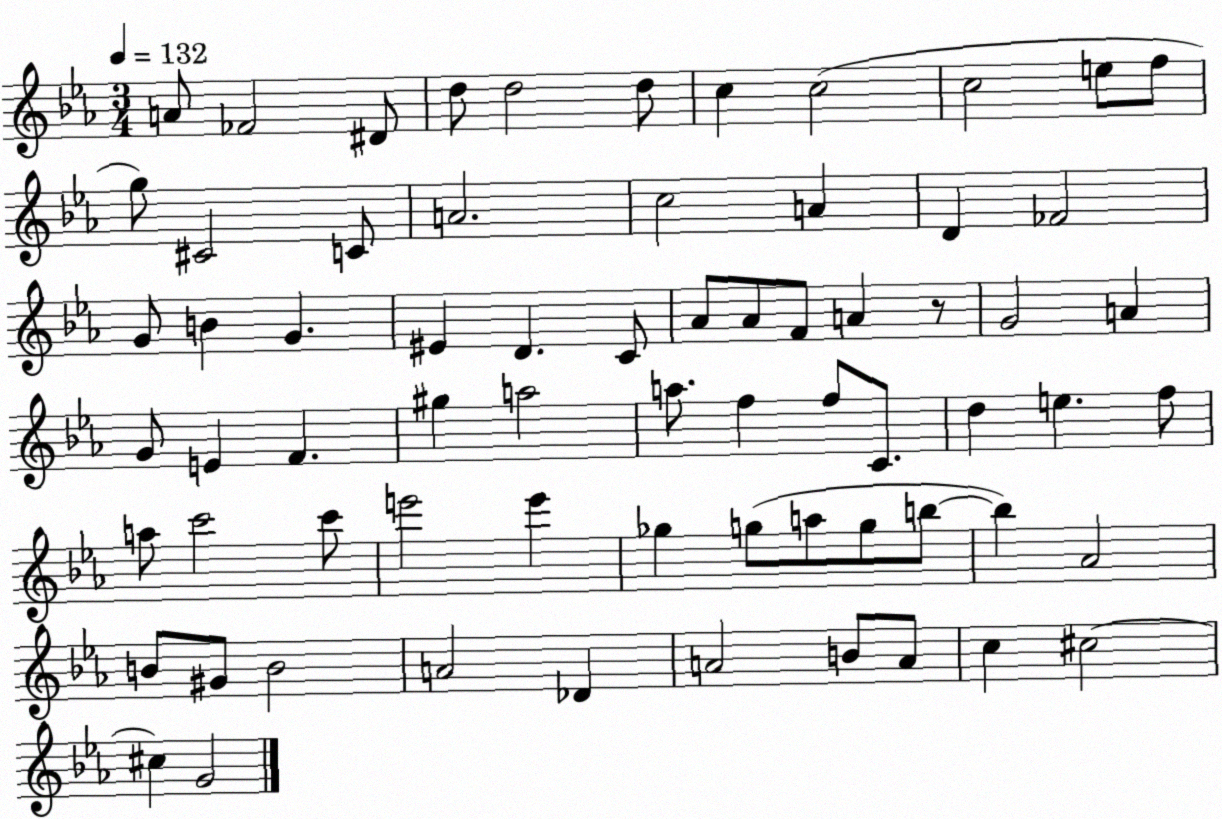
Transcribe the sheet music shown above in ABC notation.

X:1
T:
M:3/4
L:1/8
Q:1/4=132
K:Eb
=A _F4 ^D | d d4 d | c2 (c4 | c4 =e f |
g) ^C4 =C | =A6 | c4 =A2 | D2 _F4 |
G =B2 G3 | ^E2 D3 C | A A F =A2 z | G4 =A2 |
G =E2 F3 | ^g2 =a4 | =a3/2 f2 f C3/2 | d2 =e3 f |
=a c'4 c' | =e'4 =e'2 | _g2 (=g =a =g =b- | =b2) A4 |
=B ^G =B4 | =A4 _D2 | =A4 =B =A | c2 ^c4- |
^c2 G4 |]